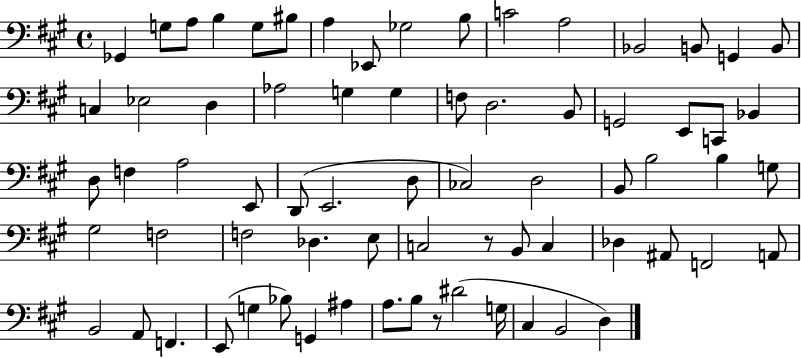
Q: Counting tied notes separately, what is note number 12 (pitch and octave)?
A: A3